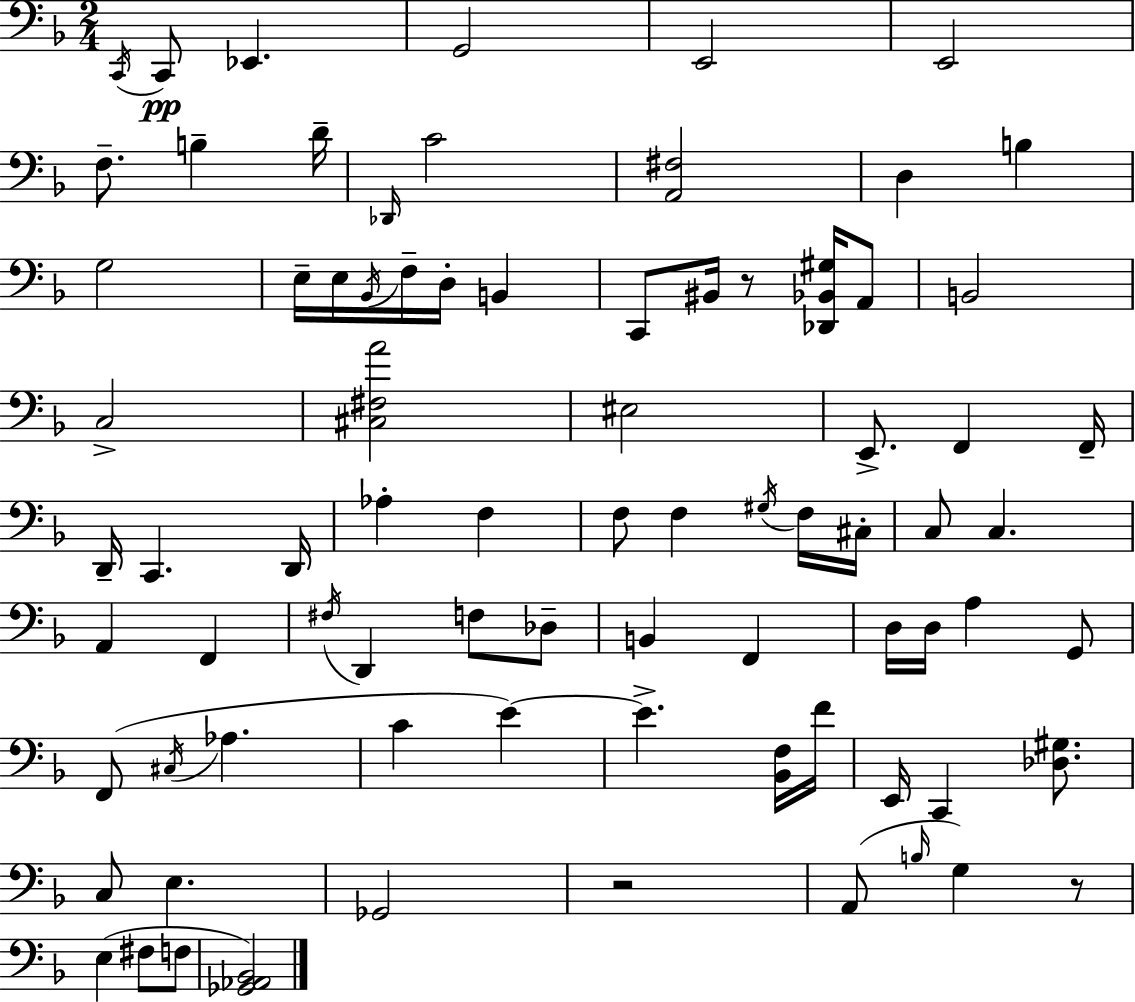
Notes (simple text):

{C2/s} C2/e Eb2/q. G2/h E2/h E2/h F3/e. B3/q D4/s {Db2/s} C4/h [A2,F#3]/h D3/q B3/q G3/h E3/s E3/s {Bb2/s} F3/s D3/s B2/q C2/e B#2/s R/e [Db2,Bb2,G#3]/s A2/e B2/h C3/h [C#3,F#3,A4]/h E#3/h E2/e. F2/q F2/s D2/s C2/q. D2/s Ab3/q F3/q F3/e F3/q {G#3/s} F3/s C#3/s C3/e C3/q. A2/q F2/q {F#3/s} D2/q F3/e Db3/e B2/q F2/q D3/s D3/s A3/q G2/e F2/e {C#3/s} Ab3/q. C4/q E4/q E4/q. [Bb2,F3]/s F4/s E2/s C2/q [Db3,G#3]/e. C3/e E3/q. Gb2/h R/h A2/e {B3/s} G3/q R/e E3/q F#3/e F3/e [Gb2,Ab2,Bb2]/h